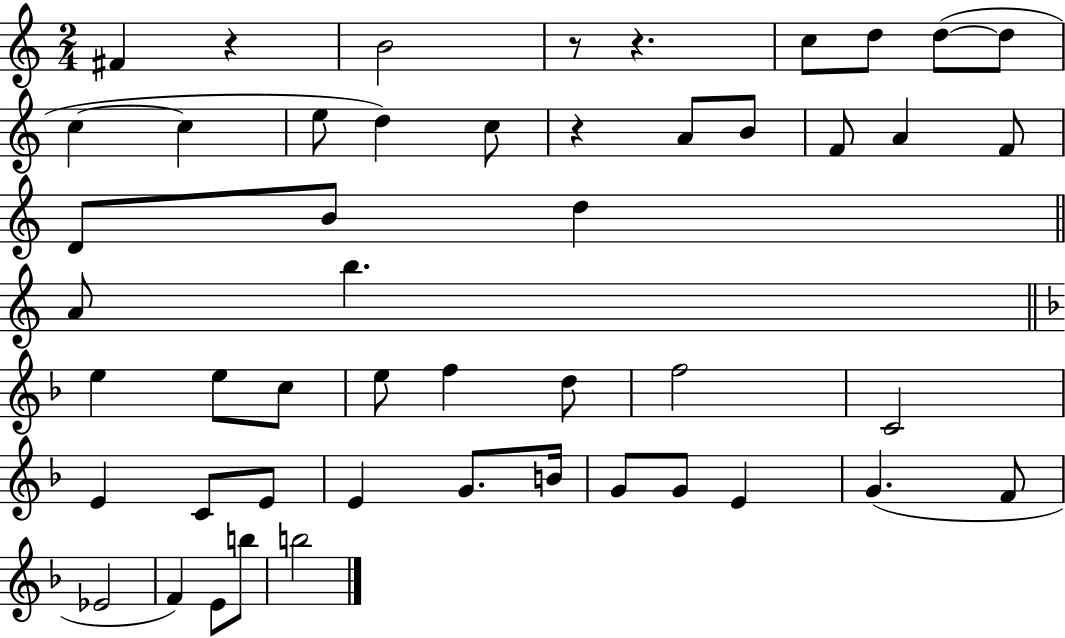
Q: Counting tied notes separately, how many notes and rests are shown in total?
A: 49